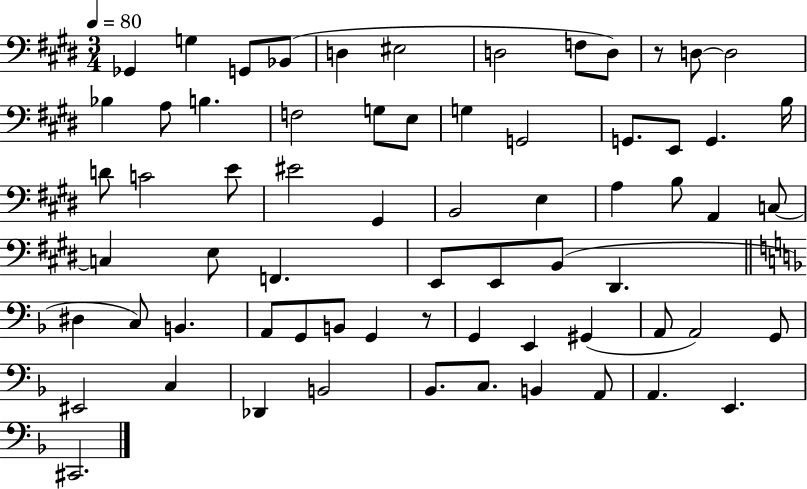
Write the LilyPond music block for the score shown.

{
  \clef bass
  \numericTimeSignature
  \time 3/4
  \key e \major
  \tempo 4 = 80
  ges,4 g4 g,8 bes,8( | d4 eis2 | d2 f8 d8) | r8 d8~ d2 | \break bes4 a8 b4. | f2 g8 e8 | g4 g,2 | g,8. e,8 g,4. b16 | \break d'8 c'2 e'8 | eis'2 gis,4 | b,2 e4 | a4 b8 a,4 c8~ | \break c4 e8 f,4. | e,8 e,8 b,8( dis,4. | \bar "||" \break \key f \major dis4 c8) b,4. | a,8 g,8 b,8 g,4 r8 | g,4 e,4 gis,4( | a,8 a,2) g,8 | \break eis,2 c4 | des,4 b,2 | bes,8. c8. b,4 a,8 | a,4. e,4. | \break cis,2. | \bar "|."
}